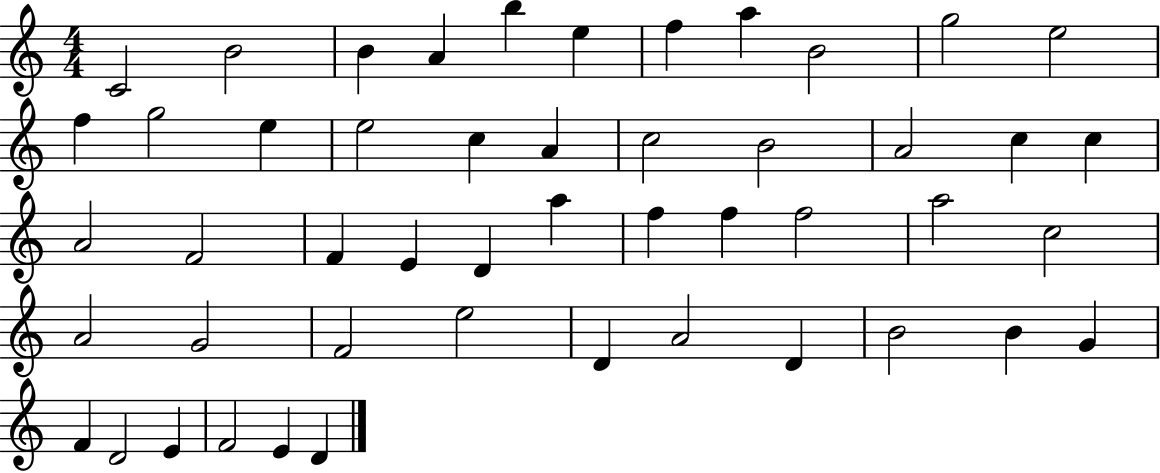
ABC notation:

X:1
T:
M:4/4
L:1/8
K:C
C4 B4 | B2 A2 b2 e2 | f2 a2 B4 | g4 e4 |
f2 g4 e2 | e4 c2 A2 | c4 B4 | A4 c2 c2 |
A4 F4 | F2 E2 D2 a2 | f2 f2 f4 | a4 c4 |
A4 G4 | F4 e4 | D2 A4 D2 | B4 B2 G2 |
F2 D4 E2 | F4 E2 D2 |]